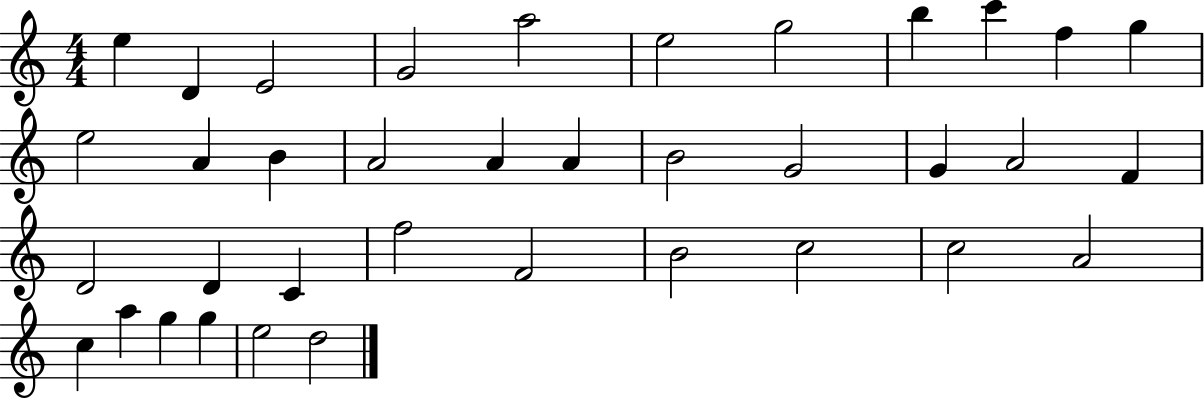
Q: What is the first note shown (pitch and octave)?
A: E5